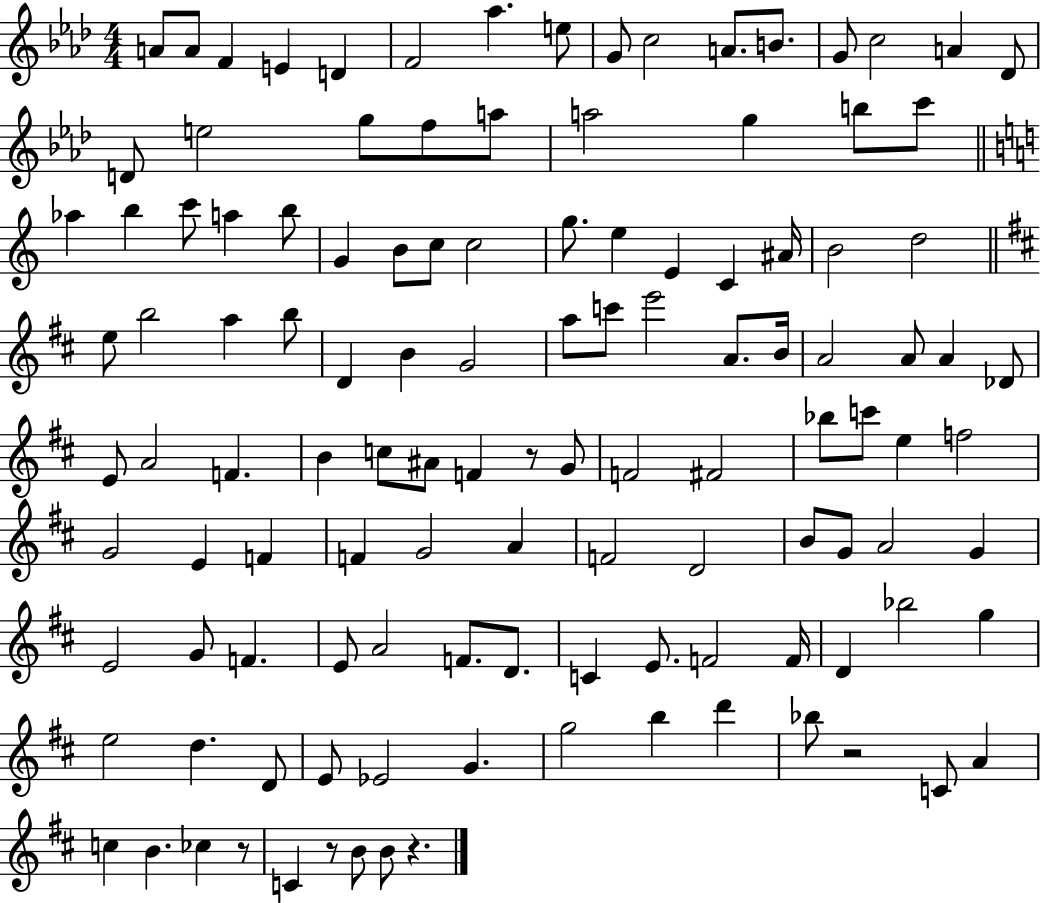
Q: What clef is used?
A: treble